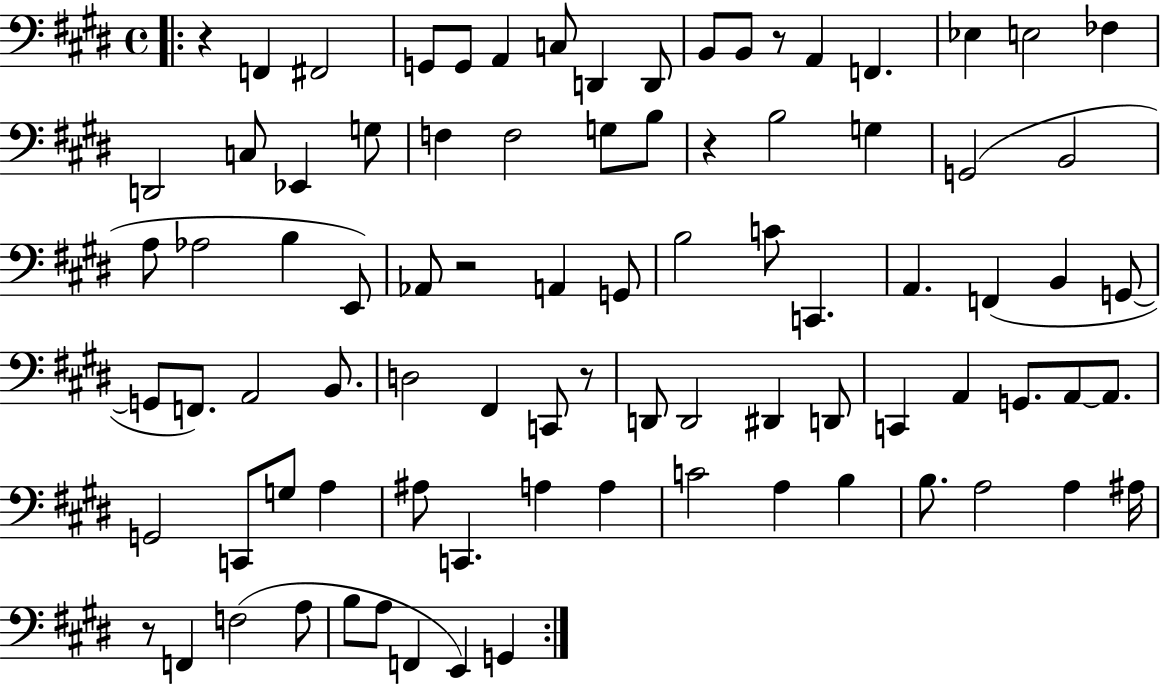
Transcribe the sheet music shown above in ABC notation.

X:1
T:
M:C
L:1/8
K:E clef=bass
|: z2 =F,,2 ^F,,4 | =G,, =G,, A,,2 =C, =D,,2 =D,, | B,, B,, z A,,2 =F,,3 | _E,2 =E,4 _F,2 |
=D,,4 =C, _E,,2 =G, | =F,2 =F,4 =G, B, | z2 B,4 =G,2 | (=G,,4 B,,4 |
A, _A,4 B,2 E,,) | _A,, z4 =A,,2 =G,, | B,4 =C =C,,3 | A,,3 (=F,,2 B,,2 =G,,- |
=G,, =F,,3/2) A,,4 B,,3/2 | =D,4 F,,2 =C,, z | =D,, =D,,4 ^D,,2 =D,, | =C,,2 A,,2 =G,,3/2 A,,- A,,3/2 |
=G,,4 =C,, =G, A,2 | ^A, =C,,3 =A,2 =A,2 | =C4 A,2 B,2 | B,3/2 A,4 A,2 ^A,/2 |
z =F,,2 (=F,4 A, | B, A, =F,,2 E,,2) =G,,2 :|